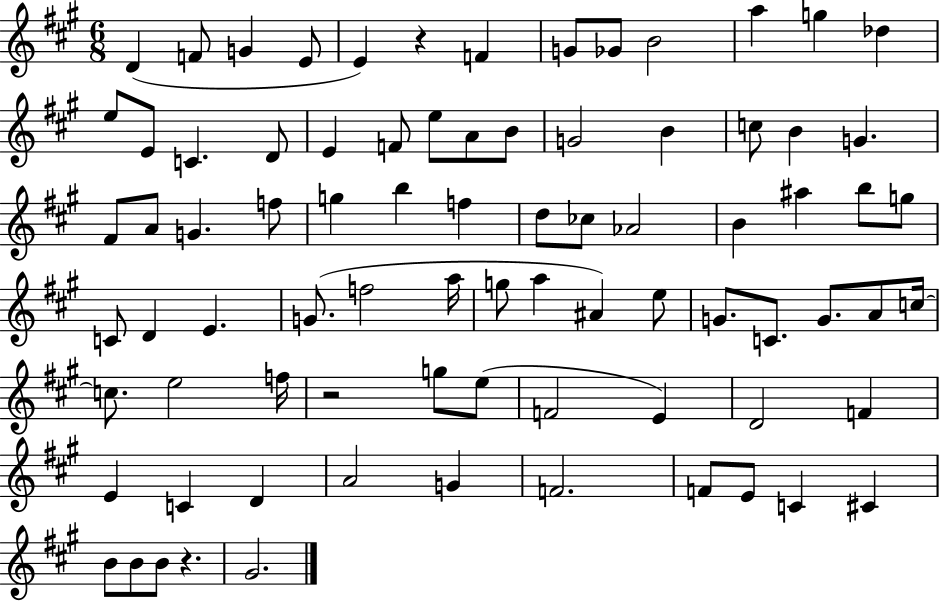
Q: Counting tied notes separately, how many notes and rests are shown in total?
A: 81